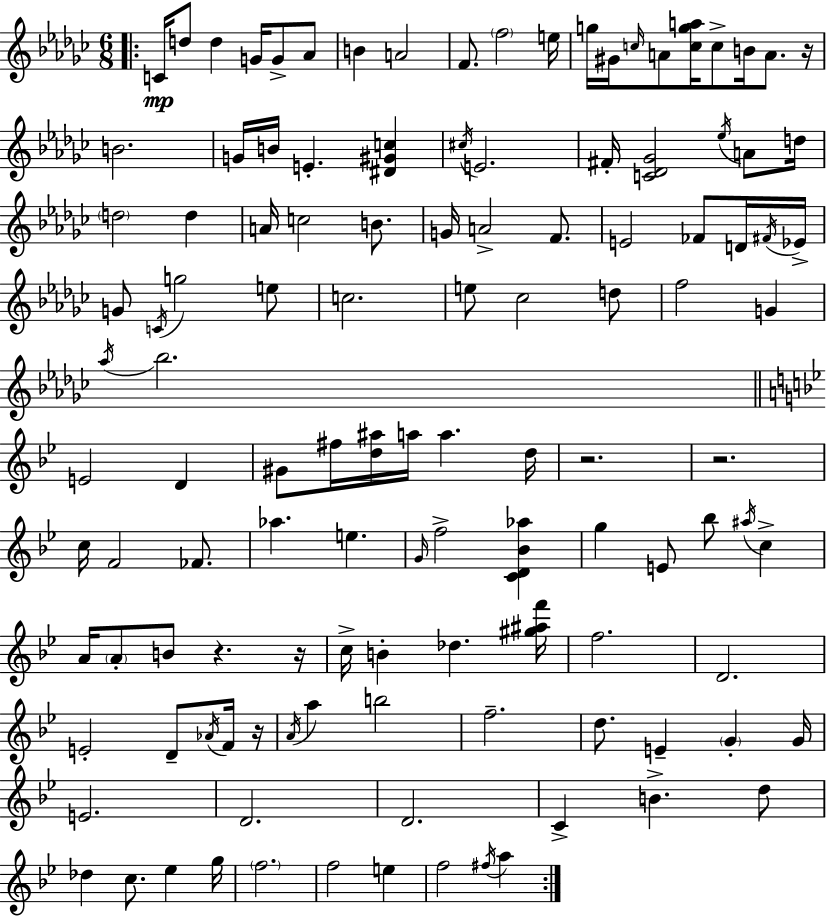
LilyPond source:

{
  \clef treble
  \numericTimeSignature
  \time 6/8
  \key ees \minor
  \repeat volta 2 { \bar ".|:" c'16\mp d''8 d''4 g'16 g'8-> aes'8 | b'4 a'2 | f'8. \parenthesize f''2 e''16 | g''16 gis'16 \grace { c''16 } a'8 <c'' g'' a''>16 c''8-> b'16 a'8. r16 | \break b'2. | g'16 b'16 e'4.-. <dis' gis' c''>4 | \acciaccatura { cis''16 } e'2. | fis'16-. <c' des' ges'>2 \acciaccatura { ees''16 } a'8 d''16 | \break \parenthesize d''2 d''4 | a'16 c''2 b'8. | g'16 a'2-> f'8. | e'2 fes'8 d'16 \acciaccatura { fis'16 } ees'16-> | \break g'8 \acciaccatura { c'16 } g''2 e''8 | c''2. | e''8 ces''2 d''8 | f''2 g'4 | \break \acciaccatura { aes''16 } bes''2. | \bar "||" \break \key bes \major e'2 d'4 | gis'8 fis''16 <d'' ais''>16 a''16 a''4. d''16 | r2. | r2. | \break c''16 f'2 fes'8. | aes''4. e''4. | \grace { g'16 } f''2-> <c' d' bes' aes''>4 | g''4 e'8 bes''8 \acciaccatura { ais''16 } c''4-> | \break a'16 \parenthesize a'8-. b'8 r4. r16 | c''16-> b'4-. des''4. <gis'' ais'' f'''>16 | f''2. | d'2. | \break e'2-. d'8-- \acciaccatura { aes'16 } f'16 r16 | \acciaccatura { a'16 } a''4 b''2 | f''2.-- | d''8. e'4-- \parenthesize g'4-. g'16 | \break e'2. | d'2. | d'2. | c'4-> b'4.-> d''8 | \break des''4 c''8. ees''4 g''16 | \parenthesize f''2. | f''2 e''4 | f''2 \acciaccatura { fis''16 } a''4 | \break }
}